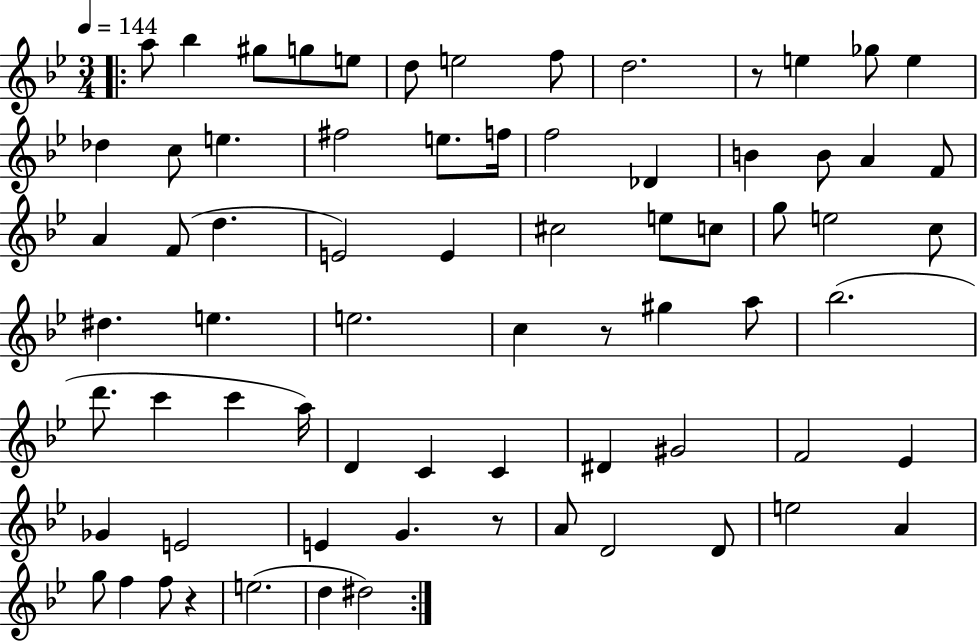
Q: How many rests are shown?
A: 4